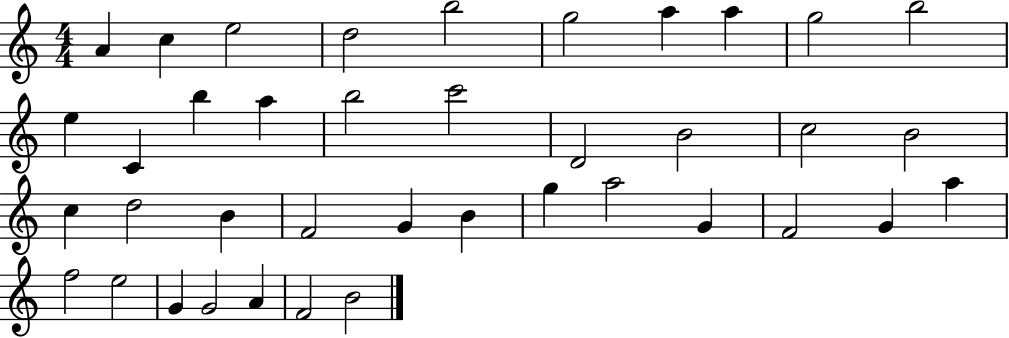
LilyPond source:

{
  \clef treble
  \numericTimeSignature
  \time 4/4
  \key c \major
  a'4 c''4 e''2 | d''2 b''2 | g''2 a''4 a''4 | g''2 b''2 | \break e''4 c'4 b''4 a''4 | b''2 c'''2 | d'2 b'2 | c''2 b'2 | \break c''4 d''2 b'4 | f'2 g'4 b'4 | g''4 a''2 g'4 | f'2 g'4 a''4 | \break f''2 e''2 | g'4 g'2 a'4 | f'2 b'2 | \bar "|."
}